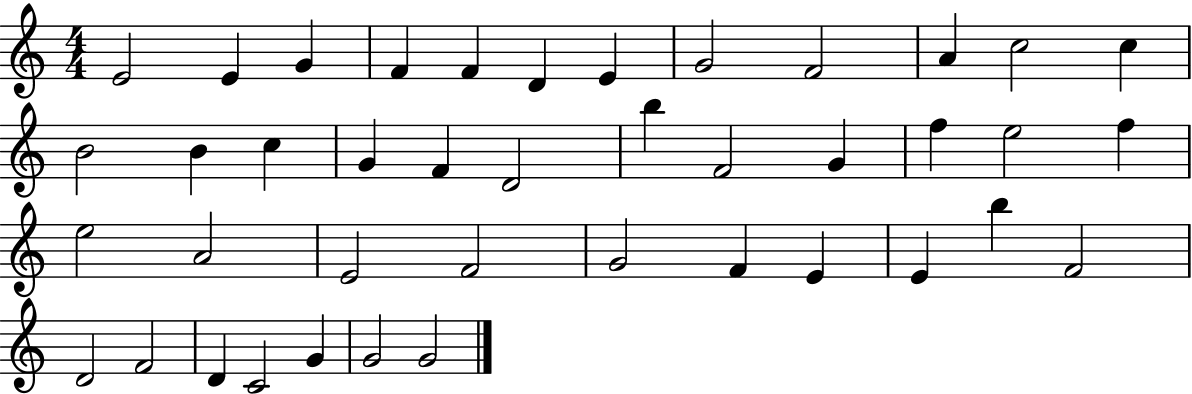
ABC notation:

X:1
T:
M:4/4
L:1/8
K:C
E4 E2 G2 | F2 F2 D2 E2 | G4 F4 | A2 c4 c2 |
B4 B2 c2 | G2 F2 D4 | b2 F4 G2 | f2 e4 f2 |
e4 A4 | E4 F4 | G4 F2 E2 | E2 b2 F4 |
D4 F4 | D2 C4 G2 | G4 G4 |]